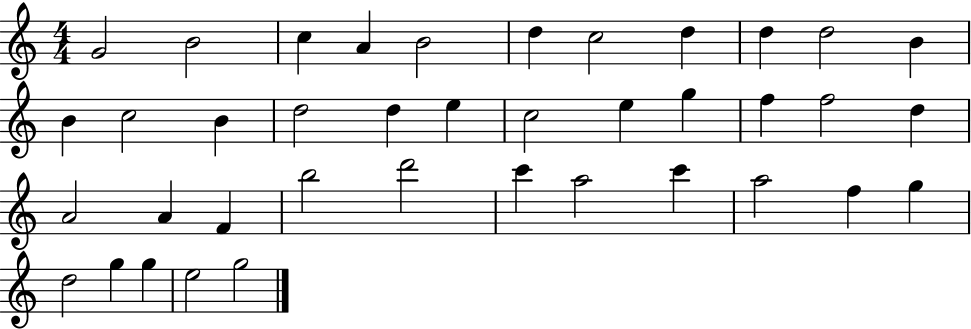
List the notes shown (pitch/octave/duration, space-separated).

G4/h B4/h C5/q A4/q B4/h D5/q C5/h D5/q D5/q D5/h B4/q B4/q C5/h B4/q D5/h D5/q E5/q C5/h E5/q G5/q F5/q F5/h D5/q A4/h A4/q F4/q B5/h D6/h C6/q A5/h C6/q A5/h F5/q G5/q D5/h G5/q G5/q E5/h G5/h